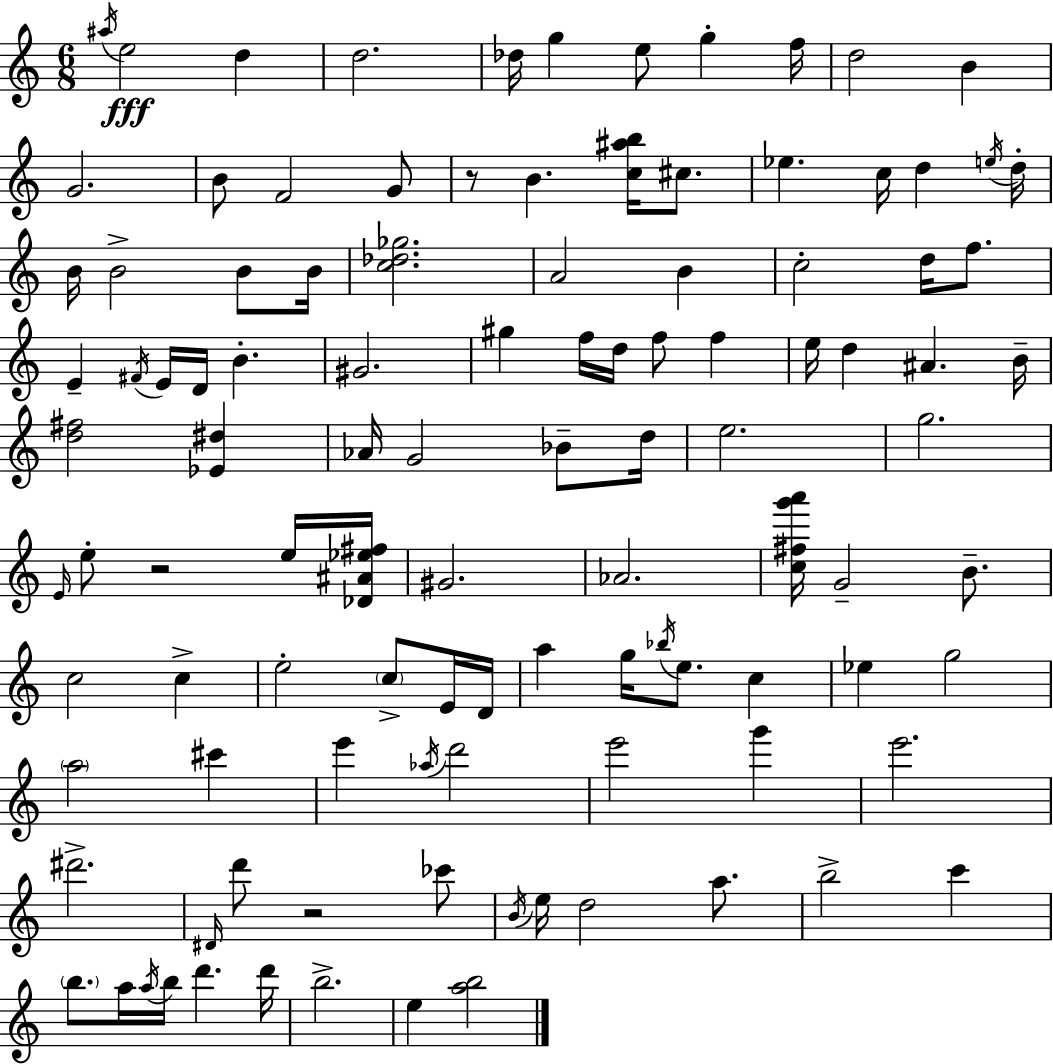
{
  \clef treble
  \numericTimeSignature
  \time 6/8
  \key c \major
  \acciaccatura { ais''16 }\fff e''2 d''4 | d''2. | des''16 g''4 e''8 g''4-. f''16 | d''2 b'4 | \break g'2. | b'8 f'2 g'8 | r8 b'4. <c'' ais'' b''>16 cis''8. | ees''4. c''16 d''4 \acciaccatura { e''16 } d''16-. | \break b'16 b'2-> b'8 b'16 | <c'' des'' ges''>2. | a'2 b'4 | c''2-. d''16 f''8. | \break e'4-- \acciaccatura { fis'16 } e'16 d'16 b'4.-. | gis'2. | gis''4 f''16 d''16 f''8 f''4 | e''16 d''4 ais'4. b'16-- | \break <d'' fis''>2 <ees' dis''>4 | aes'16 g'2 bes'8-- d''16 | e''2. | g''2. | \break \grace { e'16 } e''8-. r2 e''16 <des' ais' ees'' fis''>16 | gis'2. | aes'2. | <c'' fis'' g''' a'''>16 g'2-- b'8.-- | \break c''2 c''4-> | e''2-. \parenthesize c''8-> e'16 d'16 | a''4 g''16 \acciaccatura { bes''16 } e''8. c''4 | ees''4 g''2 | \break \parenthesize a''2 cis'''4 | e'''4 \acciaccatura { aes''16 } d'''2 | e'''2 g'''4 | e'''2. | \break dis'''2.-> | \grace { dis'16 } d'''8 r2 ces'''8 | \acciaccatura { b'16 } e''16 d''2 a''8. | b''2-> c'''4 | \break \parenthesize b''8. a''16 \acciaccatura { a''16 } b''16 d'''4. d'''16 | b''2.-> | e''4 <a'' b''>2 | \bar "|."
}